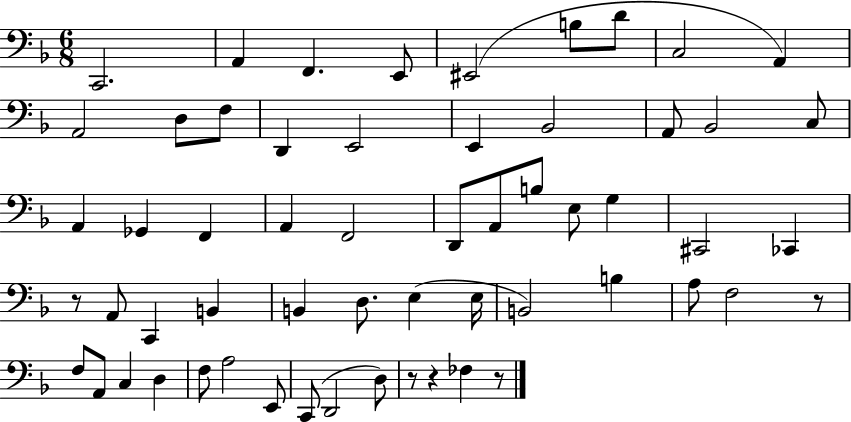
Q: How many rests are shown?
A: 5